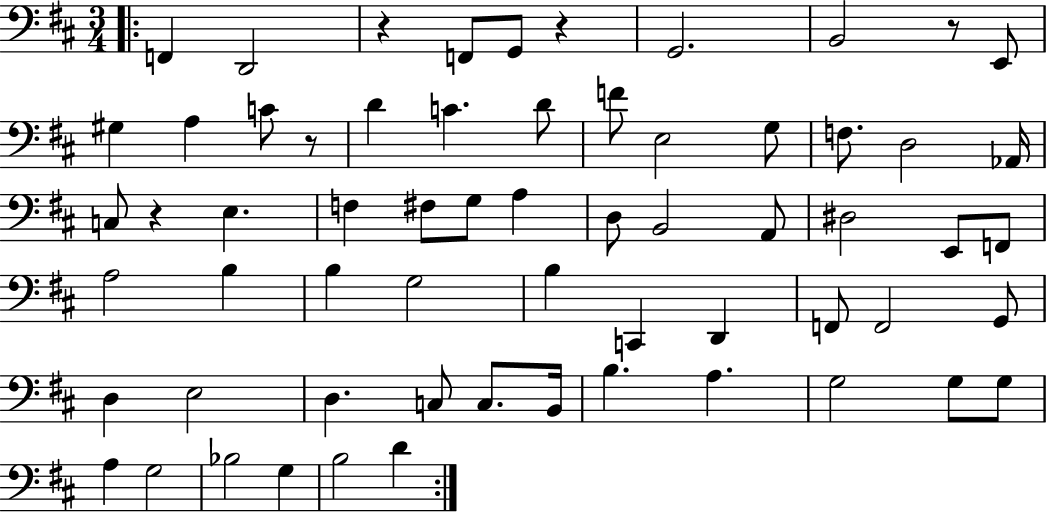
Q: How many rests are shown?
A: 5